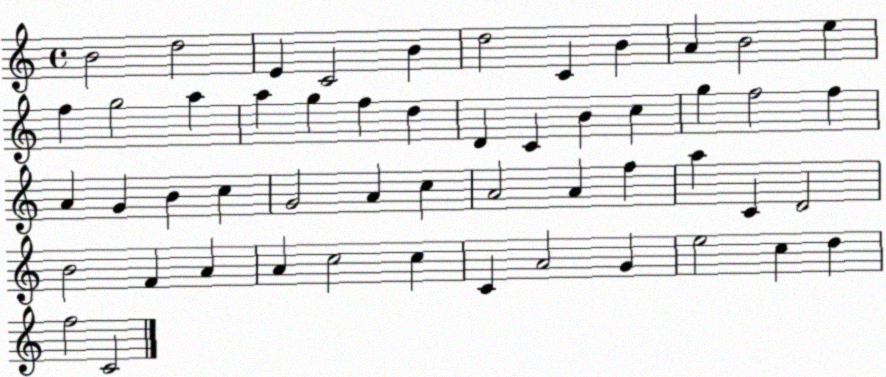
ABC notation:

X:1
T:
M:C
L:1/8
K:C
B4 d4 | E2 C4 B2 | d4 C2 B2 | A2 B4 e2 |
f2 g4 a2 | a2 g2 f2 d2 | D2 C2 B2 c2 | g2 f4 f2 |
A2 G2 B2 c2 | G4 A2 c2 | A4 A2 f2 | a2 C2 D4 |
B4 F2 A2 | A2 c4 c2 | C2 A4 G2 | e4 c2 d2 |
f4 C4 |]